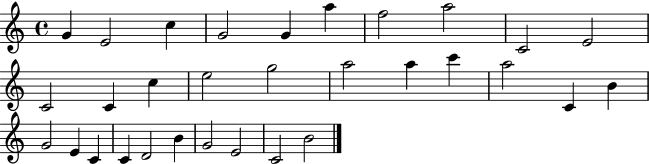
G4/q E4/h C5/q G4/h G4/q A5/q F5/h A5/h C4/h E4/h C4/h C4/q C5/q E5/h G5/h A5/h A5/q C6/q A5/h C4/q B4/q G4/h E4/q C4/q C4/q D4/h B4/q G4/h E4/h C4/h B4/h